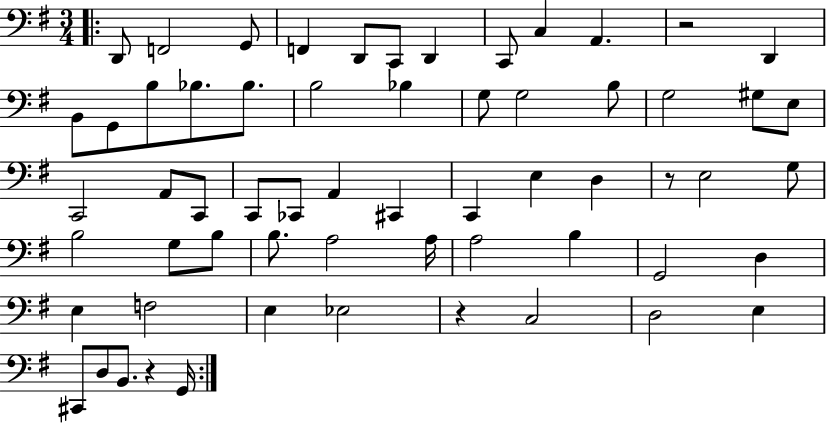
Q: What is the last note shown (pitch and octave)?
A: G2